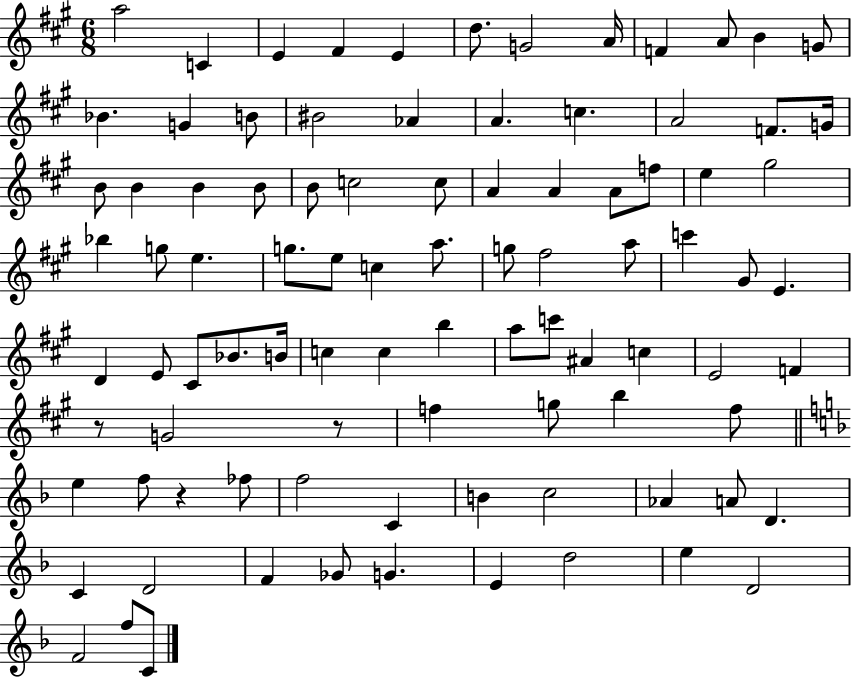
A5/h C4/q E4/q F#4/q E4/q D5/e. G4/h A4/s F4/q A4/e B4/q G4/e Bb4/q. G4/q B4/e B#4/h Ab4/q A4/q. C5/q. A4/h F4/e. G4/s B4/e B4/q B4/q B4/e B4/e C5/h C5/e A4/q A4/q A4/e F5/e E5/q G#5/h Bb5/q G5/e E5/q. G5/e. E5/e C5/q A5/e. G5/e F#5/h A5/e C6/q G#4/e E4/q. D4/q E4/e C#4/e Bb4/e. B4/s C5/q C5/q B5/q A5/e C6/e A#4/q C5/q E4/h F4/q R/e G4/h R/e F5/q G5/e B5/q F5/e E5/q F5/e R/q Fb5/e F5/h C4/q B4/q C5/h Ab4/q A4/e D4/q. C4/q D4/h F4/q Gb4/e G4/q. E4/q D5/h E5/q D4/h F4/h F5/e C4/e